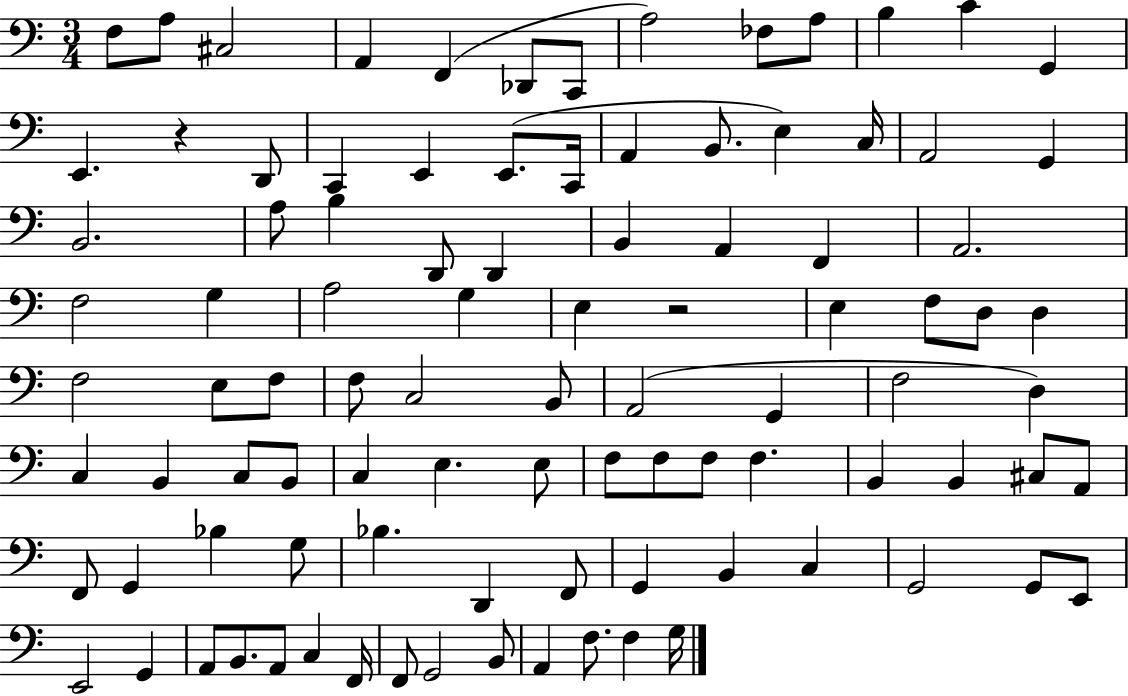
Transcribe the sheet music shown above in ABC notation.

X:1
T:
M:3/4
L:1/8
K:C clef=bass
F, A, ^C,4 | A,,2 (F,,2 _D,, C,, | A,4) _F, A, | B,2 C2 G,,2 |
E,,3 z2 D,, | C,,2 E,,2 (E,,3/2 C,,/2 | A,,2 B,,3/2 E,2) C,/2 | A,,4 G,,2 |
B,,6 | A, B,2 D,, D,,2 | B,,2 A,,2 F,,2 | A,,6 |
F,4 G,2 | A,4 G,2 | E,2 z4 | E,2 F, D, D,2 |
F,4 E, F, | F, C,4 B,, | (A,,4 G,,2 | F,4 D,2) |
C,2 B,,2 C, B,, | C,2 E,3 E, | F, F, F, F,3 | B,,2 B,,2 ^C, A,, |
F,, G,,2 _B,2 G, | _B,3 D,,2 F,, | G,,2 B,,2 C,2 | G,,4 G,, E,, |
E,,4 G,,2 | A,, B,,3/2 A,, C,2 F,,/2 | F,, G,,4 B,, | A,,2 F,3/2 F,2 G,/2 |]